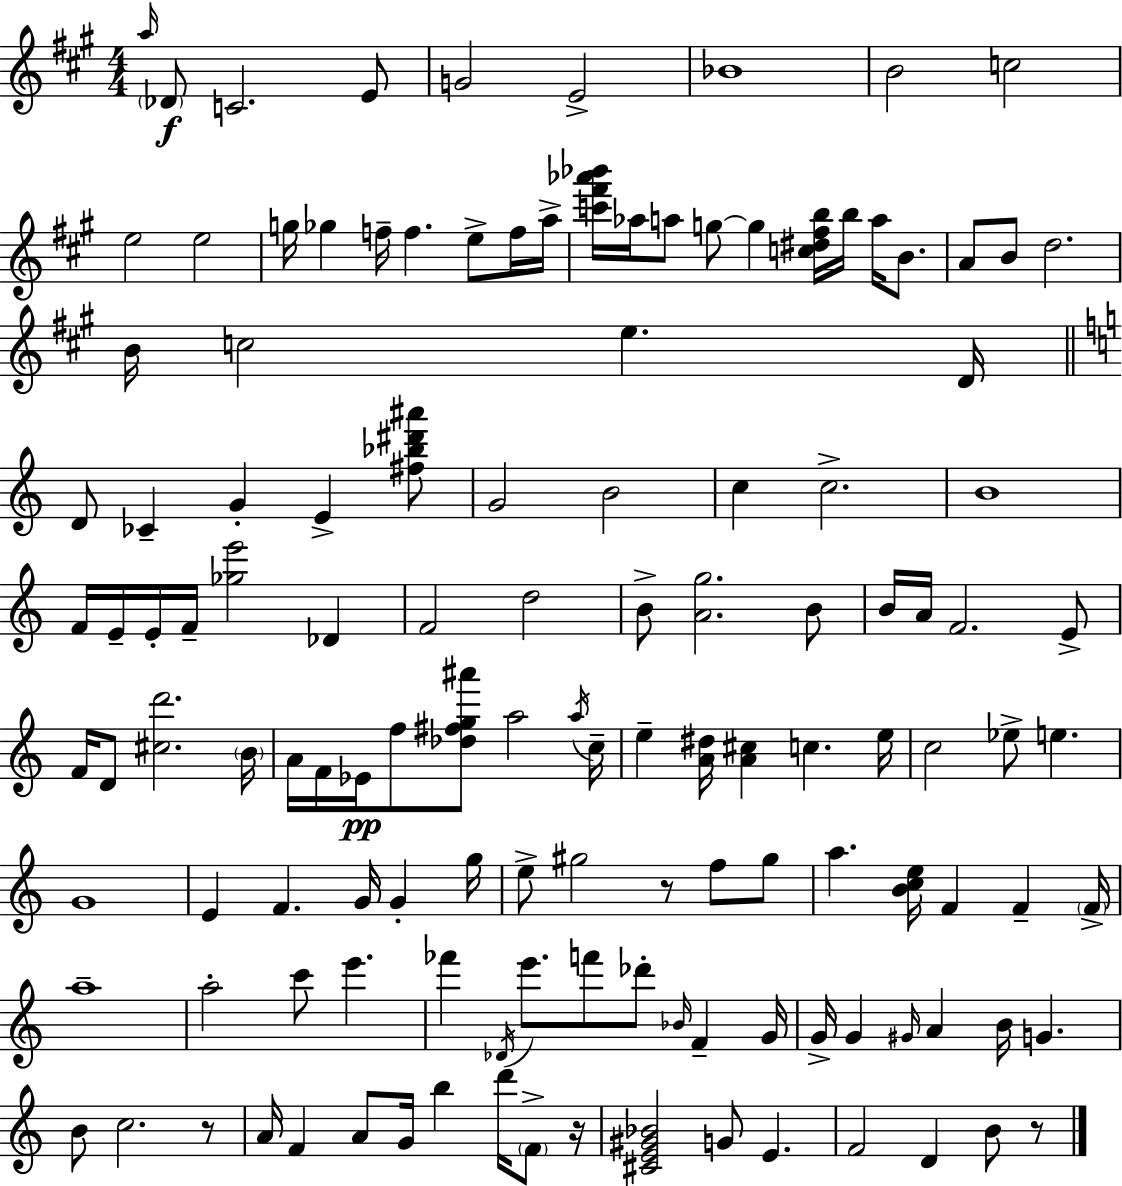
{
  \clef treble
  \numericTimeSignature
  \time 4/4
  \key a \major
  \grace { a''16 }\f \parenthesize des'8 c'2. e'8 | g'2 e'2-> | bes'1 | b'2 c''2 | \break e''2 e''2 | g''16 ges''4 f''16-- f''4. e''8-> f''16 a''16-> | <c''' fis''' aes''' bes'''>16 aes''16 a''8 g''8~ g''4 <c'' dis'' fis'' b''>16 b''16 a''16 b'8. | a'8 b'8 d''2. | \break b'16 c''2 e''4. d'16 | \bar "||" \break \key c \major d'8 ces'4-- g'4-. e'4-> <fis'' bes'' dis''' ais'''>8 | g'2 b'2 | c''4 c''2.-> | b'1 | \break f'16 e'16-- e'16-. f'16-- <ges'' e'''>2 des'4 | f'2 d''2 | b'8-> <a' g''>2. b'8 | b'16 a'16 f'2. e'8-> | \break f'16 d'8 <cis'' d'''>2. \parenthesize b'16 | a'16 f'16 ees'16\pp f''8 <des'' fis'' g'' ais'''>8 a''2 \acciaccatura { a''16 } c''16-- | e''4-- <a' dis''>16 <a' cis''>4 c''4. e''16 | c''2 ees''8-> e''4. | \break g'1 | e'4 f'4. g'16 g'4-. g''16 | e''8-> gis''2 r8 f''8 gis''8 | a''4. <b' c'' e''>16 f'4 f'4-- \parenthesize f'16-> | \break a''1-- | a''2-. c'''8 e'''4. | fes'''4 \acciaccatura { des'16 } e'''8. f'''8 des'''8-. \grace { bes'16 } f'4-- g'16 | g'16-> g'4 \grace { gis'16 } a'4 b'16 g'4. | \break b'8 c''2. r8 | a'16 f'4 a'8 g'16 b''4 d'''16 \parenthesize f'8-> r16 | <cis' e' gis' bes'>2 g'8 e'4. | f'2 d'4 b'8 r8 | \break \bar "|."
}